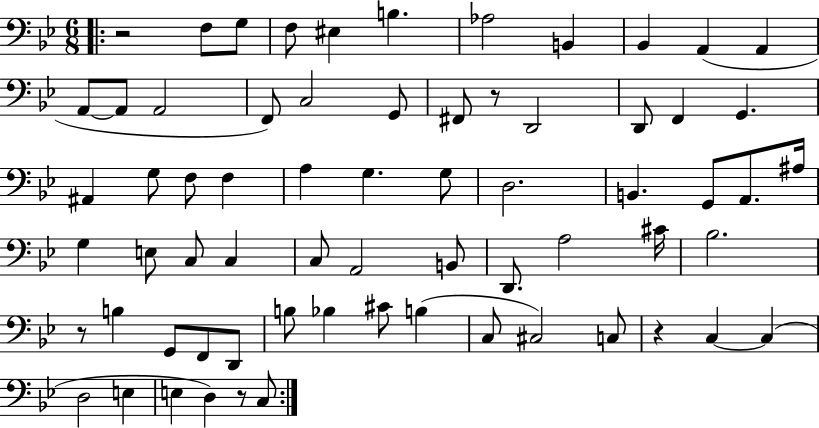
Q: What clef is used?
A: bass